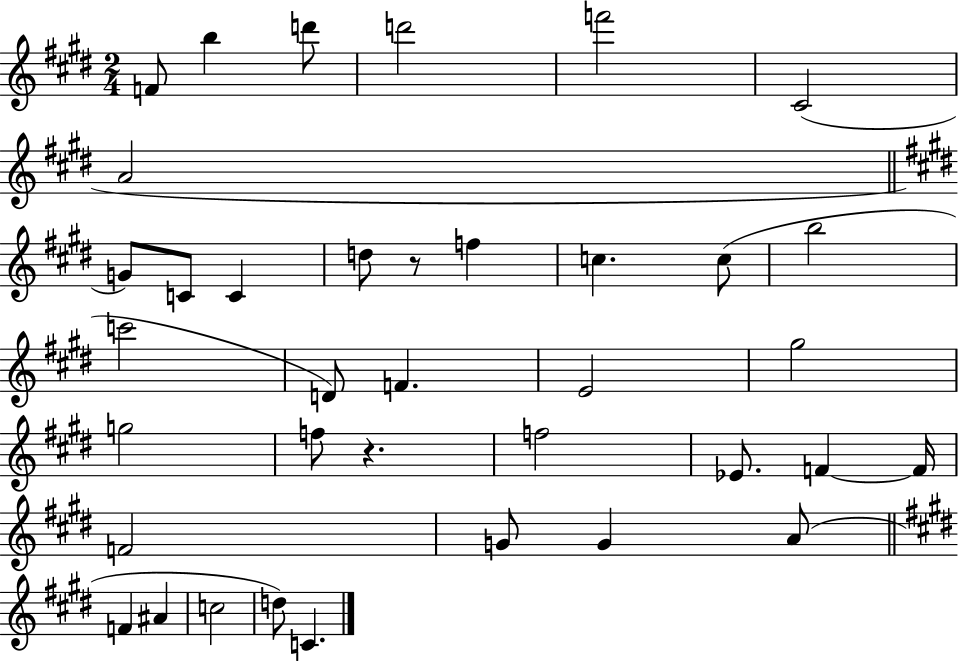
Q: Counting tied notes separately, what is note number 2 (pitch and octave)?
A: B5